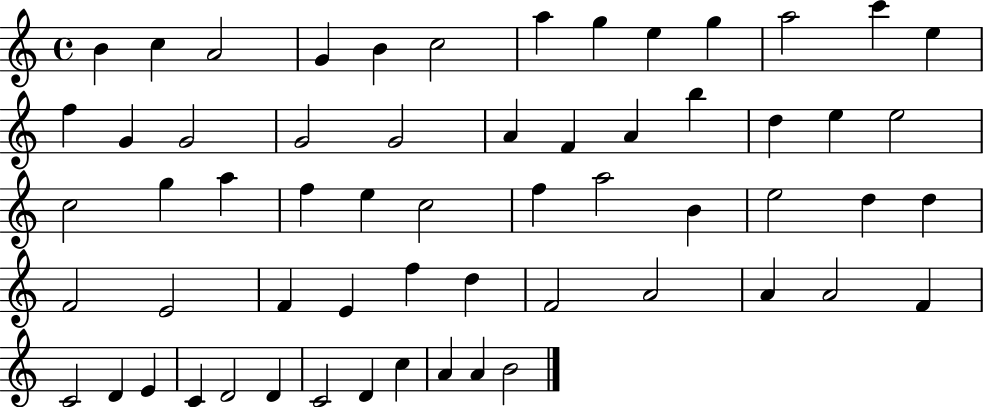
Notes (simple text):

B4/q C5/q A4/h G4/q B4/q C5/h A5/q G5/q E5/q G5/q A5/h C6/q E5/q F5/q G4/q G4/h G4/h G4/h A4/q F4/q A4/q B5/q D5/q E5/q E5/h C5/h G5/q A5/q F5/q E5/q C5/h F5/q A5/h B4/q E5/h D5/q D5/q F4/h E4/h F4/q E4/q F5/q D5/q F4/h A4/h A4/q A4/h F4/q C4/h D4/q E4/q C4/q D4/h D4/q C4/h D4/q C5/q A4/q A4/q B4/h